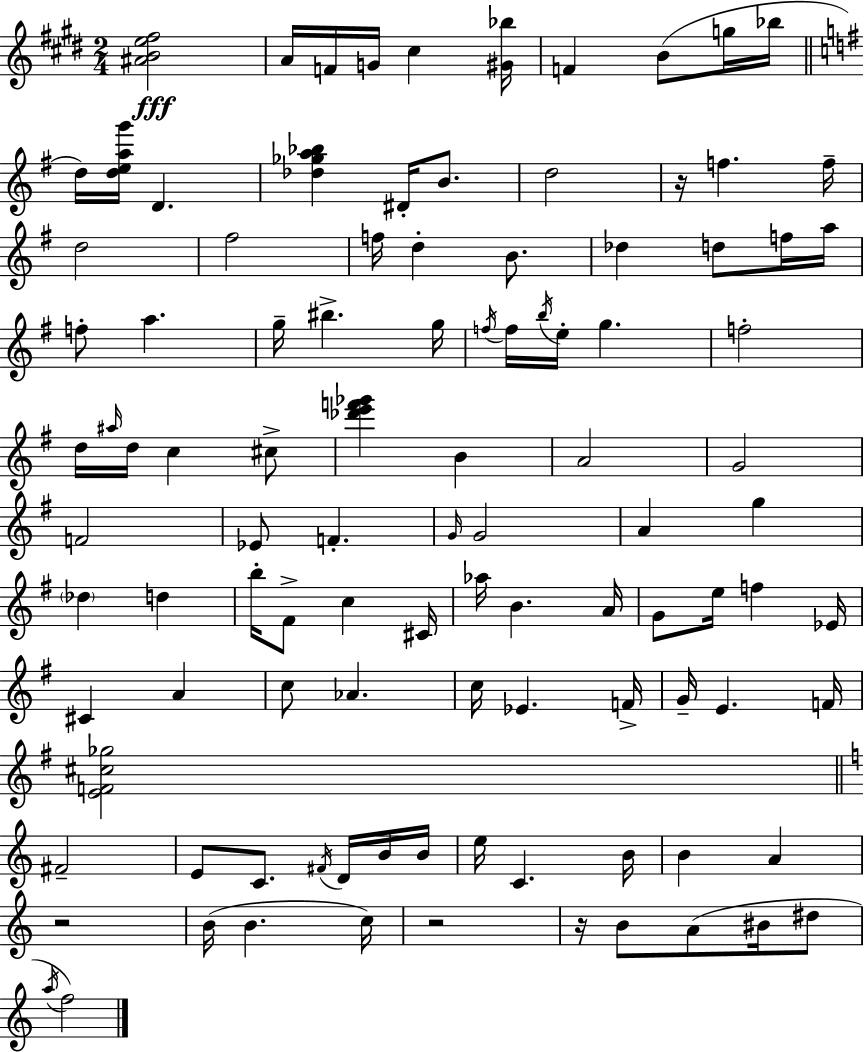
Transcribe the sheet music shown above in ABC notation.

X:1
T:
M:2/4
L:1/8
K:E
!fff![^ABef]4 | A/2 =F/2 =G/2 c2 [^G_b]/2 | =F2 (B =g/2 _b/2 ||
K:G
d/2) [deag']/2 D3 | [_d_ga_b]2 .^D/2 =B3/2 | d4 | z/2 =f3 !tenuto!=f/2 |
d4 | f4 | =f/2 .d2 B3/2 | _d2 =d =f/2 a/2 |
.=f a3 | !tenuto!g/2 !accent!^b3 g/2 | {/=f/2} =f/2 {/b/2} .e/2 g3 | .=f4 |
d/2 {^a/2} d/2 c2 !accent!^c | [_d'e'=f'_g']2 B2 | A4 | G4 |
=F4 | _E .=F3 | {G/2} G4 | A2 g2 |
_d2 =d2 | .b/2 !accent!F c2 ^C/2 | _a/2 B3 =A/2 | G e/2 =f2 _E/2 |
^C2 A2 | c _A3 | c/2 _E3 !accent!=F/2 | !tenuto!G/2 E3 =F/2 |
[E=F^c_g]4 ||
K:C
!tenuto!^F4 | E C3/2 {/^F/2} D/2 B/2 B/2 | e/2 C3 B/2 | B2 A2 |
z4 | (B/2 B3 c/2) | z4 | z/2 B (A ^B/2 ^d |
{/a/2} f4) |]